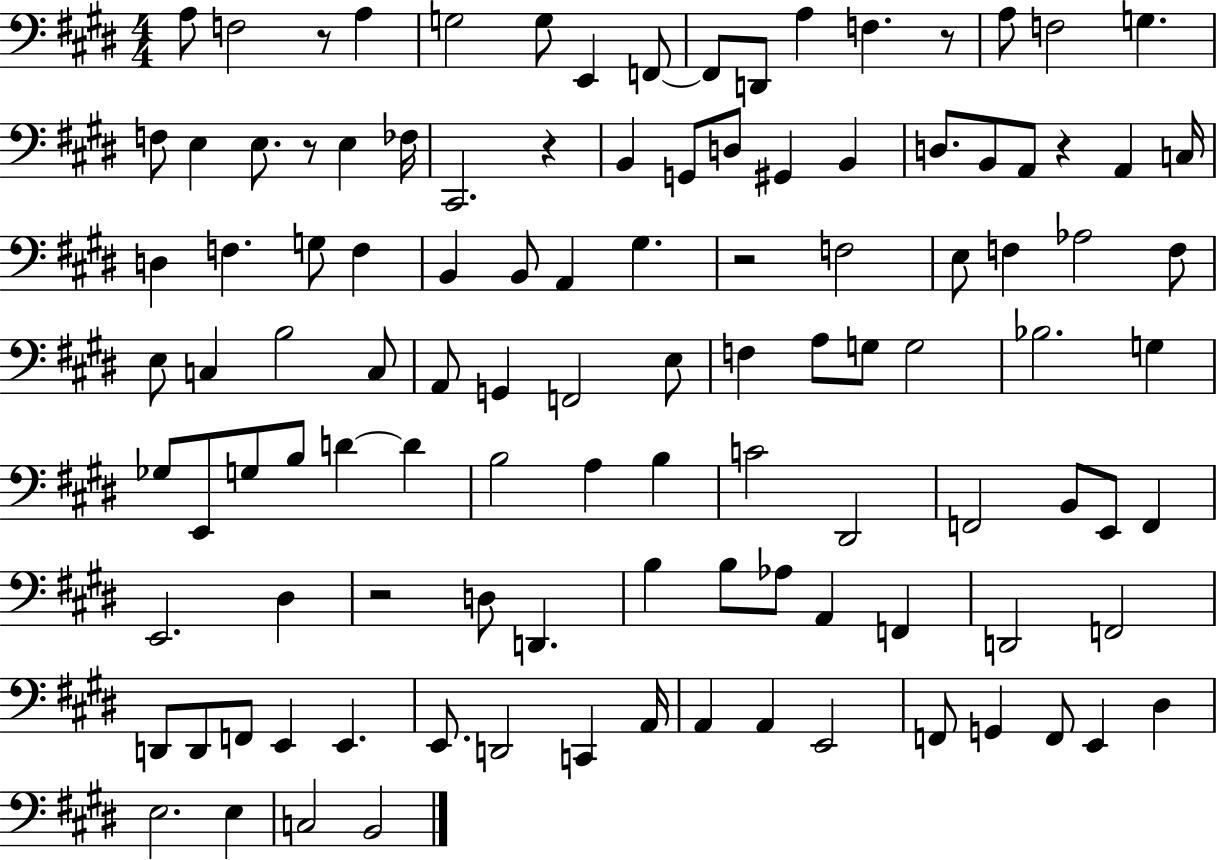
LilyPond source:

{
  \clef bass
  \numericTimeSignature
  \time 4/4
  \key e \major
  a8 f2 r8 a4 | g2 g8 e,4 f,8~ | f,8 d,8 a4 f4. r8 | a8 f2 g4. | \break f8 e4 e8. r8 e4 fes16 | cis,2. r4 | b,4 g,8 d8 gis,4 b,4 | d8. b,8 a,8 r4 a,4 c16 | \break d4 f4. g8 f4 | b,4 b,8 a,4 gis4. | r2 f2 | e8 f4 aes2 f8 | \break e8 c4 b2 c8 | a,8 g,4 f,2 e8 | f4 a8 g8 g2 | bes2. g4 | \break ges8 e,8 g8 b8 d'4~ d'4 | b2 a4 b4 | c'2 dis,2 | f,2 b,8 e,8 f,4 | \break e,2. dis4 | r2 d8 d,4. | b4 b8 aes8 a,4 f,4 | d,2 f,2 | \break d,8 d,8 f,8 e,4 e,4. | e,8. d,2 c,4 a,16 | a,4 a,4 e,2 | f,8 g,4 f,8 e,4 dis4 | \break e2. e4 | c2 b,2 | \bar "|."
}